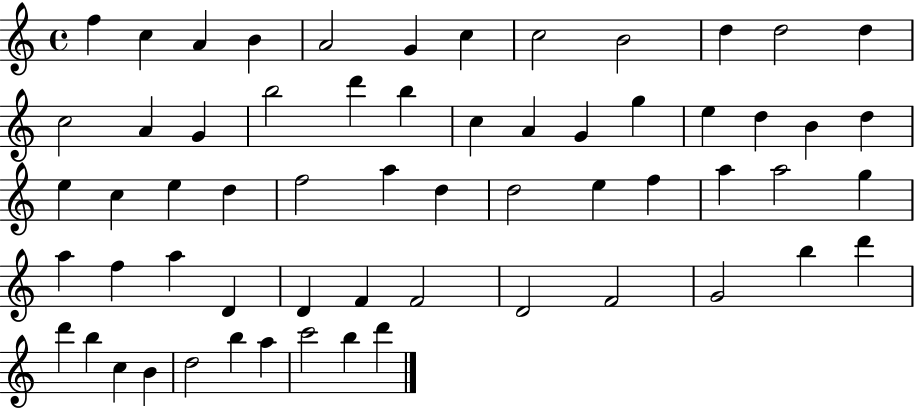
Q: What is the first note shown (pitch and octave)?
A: F5